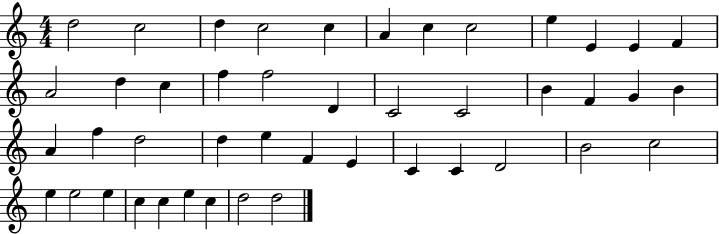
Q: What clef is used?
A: treble